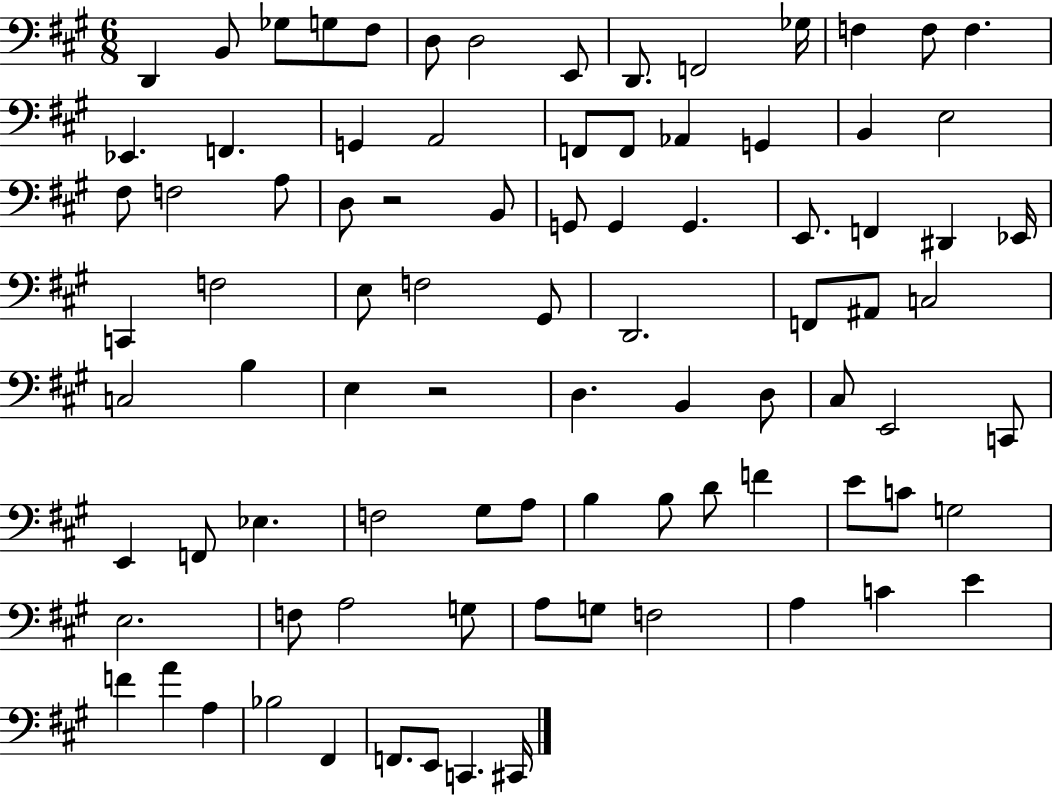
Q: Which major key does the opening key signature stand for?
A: A major